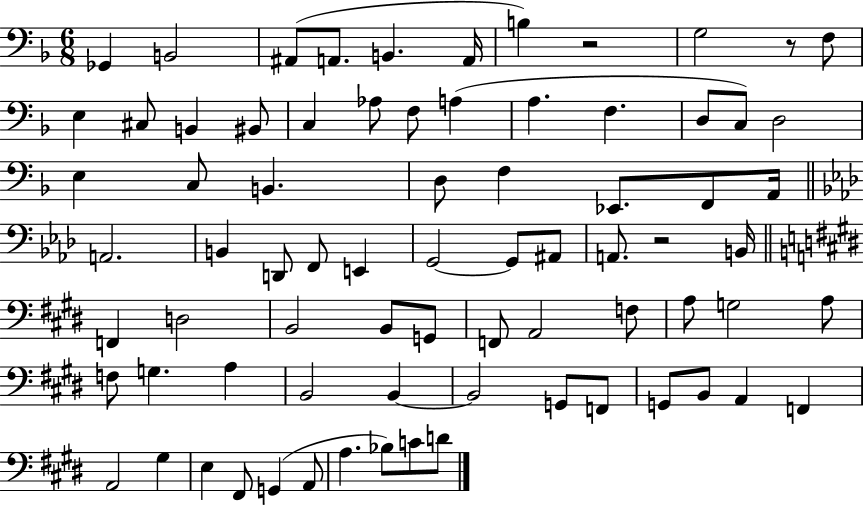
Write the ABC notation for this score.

X:1
T:
M:6/8
L:1/8
K:F clef=bass
_G,,2 =B,,4 | (^A,, =A,,3/2 =B,,3 =A,,/2 | =B,2) z4 | G,4 z F, |
E,2 ^C, =B,,2 ^B,, | C,2 _A, F, (=A,2 | A,3 F,3 | D, C,) D,4 |
E,2 C, =B,,3 | D, F,2 _E,,3/2 F,, A,,/2 ||
K:Ab clef=bass
=A,,6 | =B,,2 =D,, F,, =E,,2 | G,,4- G,, ^A,, | =A,,3/2 z4 =B,,/2 ||
K:E clef=bass
=F,,2 =D,4 | B,,4 B,, =G,, | =F,, A,,4 =F, | A, =G,4 A, |
=F, =G,3 A,2 | B,,4 B,,2- | B,,4 =G,, =F,, | =G,, B,, A,,2 =F,,2 |
A,,4 G,2 | E,2 F,, (=G,,2 A,, | A,3 _B,) =C =D |]